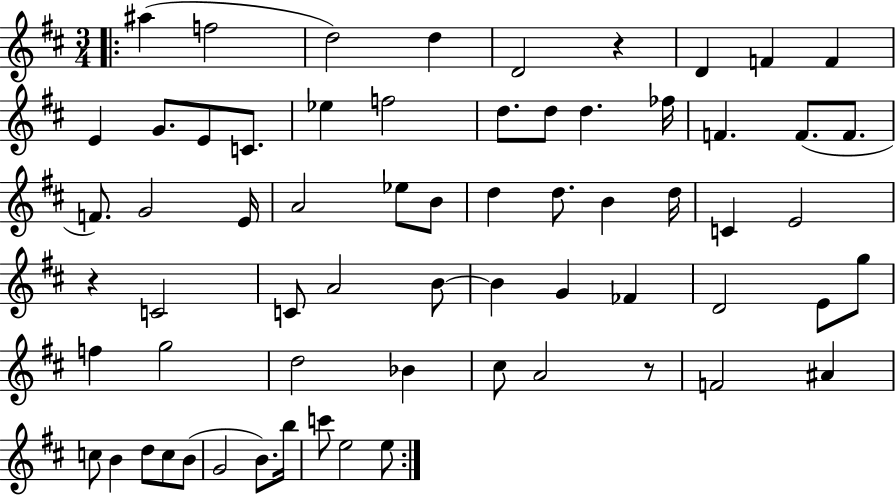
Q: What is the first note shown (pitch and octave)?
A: A#5